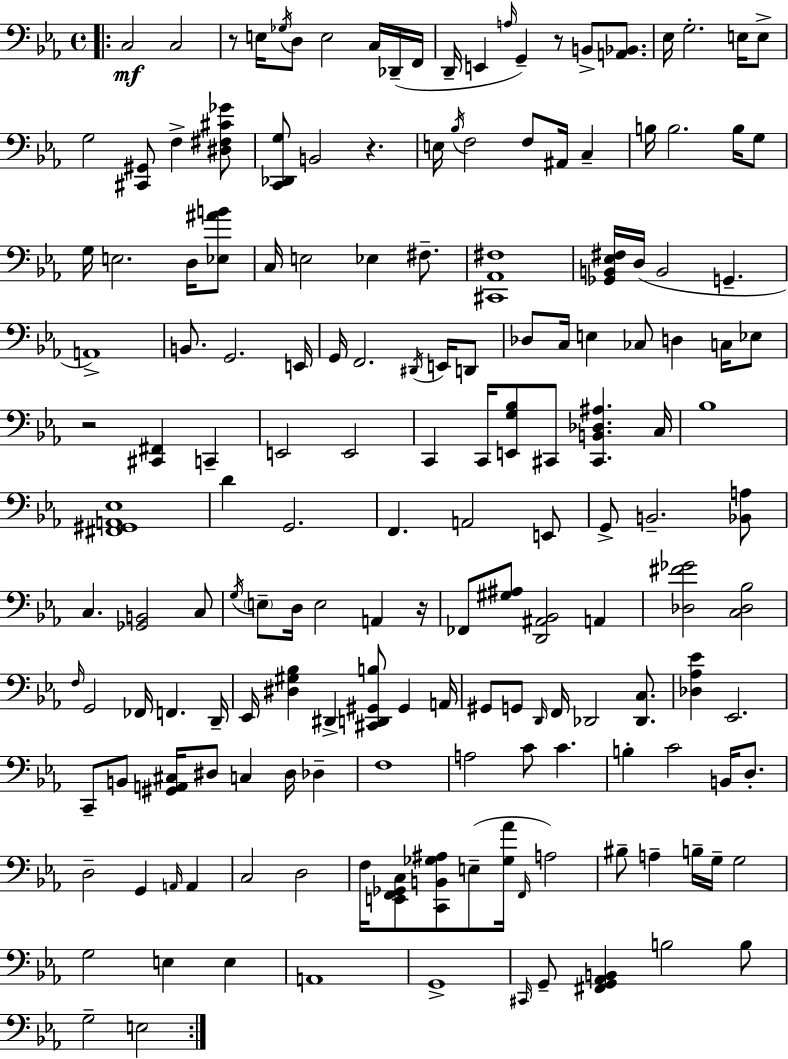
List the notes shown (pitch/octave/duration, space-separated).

C3/h C3/h R/e E3/s {Gb3/s} D3/e E3/h C3/s Db2/s F2/s D2/s E2/q {A3/s} G2/q R/e B2/e [A2,Bb2]/e. Eb3/s G3/h. E3/s E3/e G3/h [C#2,G#2]/e F3/q [D#3,F#3,C#4,Gb4]/e [C2,Db2,G3]/e B2/h R/q. E3/s {Bb3/s} F3/h F3/e A#2/s C3/q B3/s B3/h. B3/s G3/e G3/s E3/h. D3/s [Eb3,A#4,B4]/e C3/s E3/h Eb3/q F#3/e. [C#2,Ab2,F#3]/w [Gb2,B2,Eb3,F#3]/s D3/s B2/h G2/q. A2/w B2/e. G2/h. E2/s G2/s F2/h. {D#2/s} E2/s D2/e Db3/e C3/s E3/q Cb3/e D3/q C3/s Eb3/e R/h [C#2,F#2]/q C2/q E2/h E2/h C2/q C2/s [E2,G3,Bb3]/e C#2/e [C#2,B2,Db3,A#3]/q. C3/s Bb3/w [F#2,G#2,A2,Eb3]/w D4/q G2/h. F2/q. A2/h E2/e G2/e B2/h. [Bb2,A3]/e C3/q. [Gb2,B2]/h C3/e {G3/s} E3/e D3/s E3/h A2/q R/s Fb2/e [G#3,A#3]/e [D2,A#2,Bb2]/h A2/q [Db3,F#4,Gb4]/h [C3,Db3,Bb3]/h {F3/s} G2/h Fb2/s F2/q. D2/s Eb2/s [D#3,G#3,Bb3]/q D#2/q [C#2,D2,G#2,B3]/e G#2/q A2/s G#2/e G2/e {D2/s} F2/s Db2/h [Db2,C3]/e. [Db3,Ab3,Eb4]/q Eb2/h. C2/e B2/e [G#2,A2,C#3]/s D#3/e C3/q D#3/s Db3/q F3/w A3/h C4/e C4/q. B3/q C4/h B2/s D3/e. D3/h G2/q {A2/s} A2/q C3/h D3/h F3/s [E2,F2,Gb2,C3]/e [C2,B2,Gb3,A#3]/e E3/e [Gb3,Ab4]/s {F2/s} A3/h B#3/e A3/q B3/s G3/s G3/h G3/h E3/q E3/q A2/w G2/w {C#2/s} G2/e [F#2,G2,Ab2,B2]/q B3/h B3/e G3/h E3/h